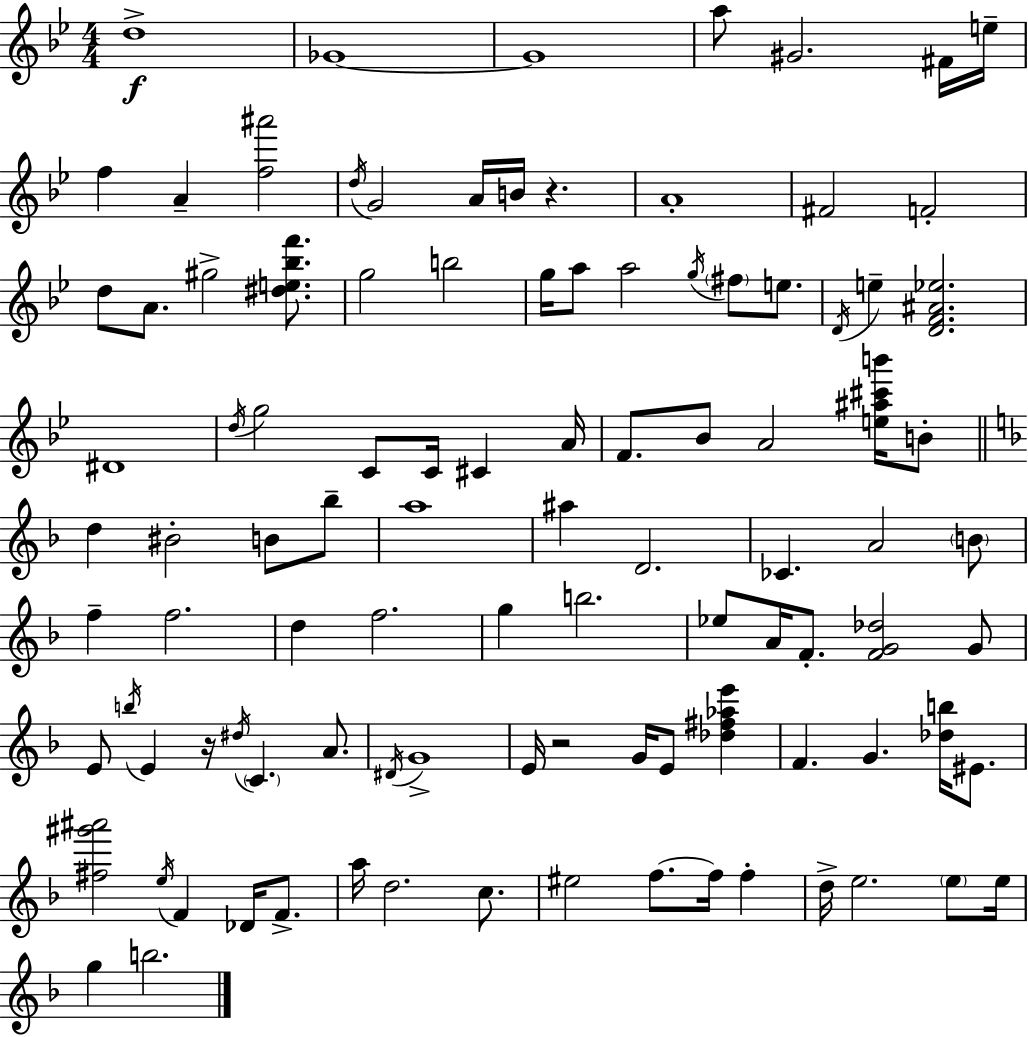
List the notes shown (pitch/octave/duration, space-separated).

D5/w Gb4/w Gb4/w A5/e G#4/h. F#4/s E5/s F5/q A4/q [F5,A#6]/h {D5/s} G4/h A4/s B4/s R/q. A4/w F#4/h F4/h D5/e A4/e. G#5/h [D#5,E5,Bb5,F6]/e. G5/h B5/h G5/s A5/e A5/h {G5/s} F#5/e E5/e. {D4/s} E5/q [D4,F4,A#4,Eb5]/h. D#4/w {D5/s} G5/h C4/e C4/s C#4/q A4/s F4/e. Bb4/e A4/h [E5,A#5,C#6,B6]/s B4/e D5/q B#4/h B4/e Bb5/e A5/w A#5/q D4/h. Cb4/q. A4/h B4/e F5/q F5/h. D5/q F5/h. G5/q B5/h. Eb5/e A4/s F4/e. [F4,G4,Db5]/h G4/e E4/e {B5/s} E4/q R/s {D#5/s} C4/q. A4/e. {D#4/s} G4/w E4/s R/h G4/s E4/e [Db5,F#5,Ab5,E6]/q F4/q. G4/q. [Db5,B5]/s E#4/e. [F#5,G#6,A#6]/h {E5/s} F4/q Db4/s F4/e. A5/s D5/h. C5/e. E#5/h F5/e. F5/s F5/q D5/s E5/h. E5/e E5/s G5/q B5/h.